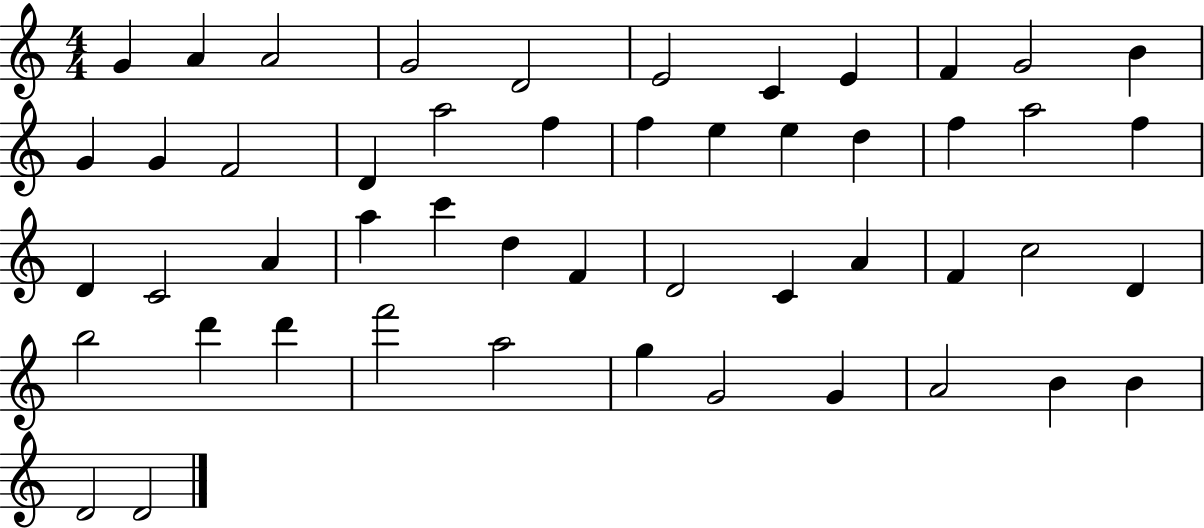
{
  \clef treble
  \numericTimeSignature
  \time 4/4
  \key c \major
  g'4 a'4 a'2 | g'2 d'2 | e'2 c'4 e'4 | f'4 g'2 b'4 | \break g'4 g'4 f'2 | d'4 a''2 f''4 | f''4 e''4 e''4 d''4 | f''4 a''2 f''4 | \break d'4 c'2 a'4 | a''4 c'''4 d''4 f'4 | d'2 c'4 a'4 | f'4 c''2 d'4 | \break b''2 d'''4 d'''4 | f'''2 a''2 | g''4 g'2 g'4 | a'2 b'4 b'4 | \break d'2 d'2 | \bar "|."
}